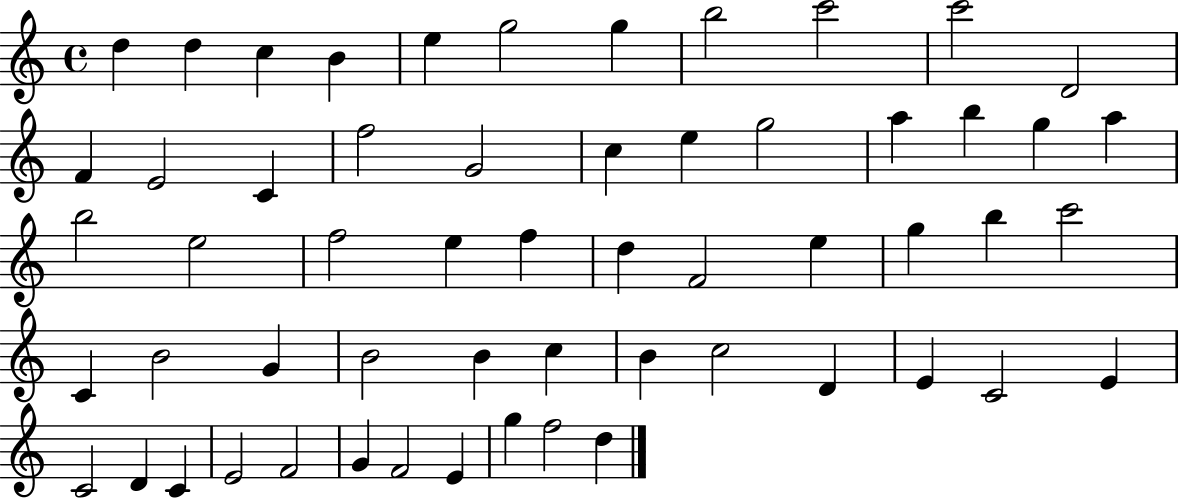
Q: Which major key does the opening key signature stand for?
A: C major